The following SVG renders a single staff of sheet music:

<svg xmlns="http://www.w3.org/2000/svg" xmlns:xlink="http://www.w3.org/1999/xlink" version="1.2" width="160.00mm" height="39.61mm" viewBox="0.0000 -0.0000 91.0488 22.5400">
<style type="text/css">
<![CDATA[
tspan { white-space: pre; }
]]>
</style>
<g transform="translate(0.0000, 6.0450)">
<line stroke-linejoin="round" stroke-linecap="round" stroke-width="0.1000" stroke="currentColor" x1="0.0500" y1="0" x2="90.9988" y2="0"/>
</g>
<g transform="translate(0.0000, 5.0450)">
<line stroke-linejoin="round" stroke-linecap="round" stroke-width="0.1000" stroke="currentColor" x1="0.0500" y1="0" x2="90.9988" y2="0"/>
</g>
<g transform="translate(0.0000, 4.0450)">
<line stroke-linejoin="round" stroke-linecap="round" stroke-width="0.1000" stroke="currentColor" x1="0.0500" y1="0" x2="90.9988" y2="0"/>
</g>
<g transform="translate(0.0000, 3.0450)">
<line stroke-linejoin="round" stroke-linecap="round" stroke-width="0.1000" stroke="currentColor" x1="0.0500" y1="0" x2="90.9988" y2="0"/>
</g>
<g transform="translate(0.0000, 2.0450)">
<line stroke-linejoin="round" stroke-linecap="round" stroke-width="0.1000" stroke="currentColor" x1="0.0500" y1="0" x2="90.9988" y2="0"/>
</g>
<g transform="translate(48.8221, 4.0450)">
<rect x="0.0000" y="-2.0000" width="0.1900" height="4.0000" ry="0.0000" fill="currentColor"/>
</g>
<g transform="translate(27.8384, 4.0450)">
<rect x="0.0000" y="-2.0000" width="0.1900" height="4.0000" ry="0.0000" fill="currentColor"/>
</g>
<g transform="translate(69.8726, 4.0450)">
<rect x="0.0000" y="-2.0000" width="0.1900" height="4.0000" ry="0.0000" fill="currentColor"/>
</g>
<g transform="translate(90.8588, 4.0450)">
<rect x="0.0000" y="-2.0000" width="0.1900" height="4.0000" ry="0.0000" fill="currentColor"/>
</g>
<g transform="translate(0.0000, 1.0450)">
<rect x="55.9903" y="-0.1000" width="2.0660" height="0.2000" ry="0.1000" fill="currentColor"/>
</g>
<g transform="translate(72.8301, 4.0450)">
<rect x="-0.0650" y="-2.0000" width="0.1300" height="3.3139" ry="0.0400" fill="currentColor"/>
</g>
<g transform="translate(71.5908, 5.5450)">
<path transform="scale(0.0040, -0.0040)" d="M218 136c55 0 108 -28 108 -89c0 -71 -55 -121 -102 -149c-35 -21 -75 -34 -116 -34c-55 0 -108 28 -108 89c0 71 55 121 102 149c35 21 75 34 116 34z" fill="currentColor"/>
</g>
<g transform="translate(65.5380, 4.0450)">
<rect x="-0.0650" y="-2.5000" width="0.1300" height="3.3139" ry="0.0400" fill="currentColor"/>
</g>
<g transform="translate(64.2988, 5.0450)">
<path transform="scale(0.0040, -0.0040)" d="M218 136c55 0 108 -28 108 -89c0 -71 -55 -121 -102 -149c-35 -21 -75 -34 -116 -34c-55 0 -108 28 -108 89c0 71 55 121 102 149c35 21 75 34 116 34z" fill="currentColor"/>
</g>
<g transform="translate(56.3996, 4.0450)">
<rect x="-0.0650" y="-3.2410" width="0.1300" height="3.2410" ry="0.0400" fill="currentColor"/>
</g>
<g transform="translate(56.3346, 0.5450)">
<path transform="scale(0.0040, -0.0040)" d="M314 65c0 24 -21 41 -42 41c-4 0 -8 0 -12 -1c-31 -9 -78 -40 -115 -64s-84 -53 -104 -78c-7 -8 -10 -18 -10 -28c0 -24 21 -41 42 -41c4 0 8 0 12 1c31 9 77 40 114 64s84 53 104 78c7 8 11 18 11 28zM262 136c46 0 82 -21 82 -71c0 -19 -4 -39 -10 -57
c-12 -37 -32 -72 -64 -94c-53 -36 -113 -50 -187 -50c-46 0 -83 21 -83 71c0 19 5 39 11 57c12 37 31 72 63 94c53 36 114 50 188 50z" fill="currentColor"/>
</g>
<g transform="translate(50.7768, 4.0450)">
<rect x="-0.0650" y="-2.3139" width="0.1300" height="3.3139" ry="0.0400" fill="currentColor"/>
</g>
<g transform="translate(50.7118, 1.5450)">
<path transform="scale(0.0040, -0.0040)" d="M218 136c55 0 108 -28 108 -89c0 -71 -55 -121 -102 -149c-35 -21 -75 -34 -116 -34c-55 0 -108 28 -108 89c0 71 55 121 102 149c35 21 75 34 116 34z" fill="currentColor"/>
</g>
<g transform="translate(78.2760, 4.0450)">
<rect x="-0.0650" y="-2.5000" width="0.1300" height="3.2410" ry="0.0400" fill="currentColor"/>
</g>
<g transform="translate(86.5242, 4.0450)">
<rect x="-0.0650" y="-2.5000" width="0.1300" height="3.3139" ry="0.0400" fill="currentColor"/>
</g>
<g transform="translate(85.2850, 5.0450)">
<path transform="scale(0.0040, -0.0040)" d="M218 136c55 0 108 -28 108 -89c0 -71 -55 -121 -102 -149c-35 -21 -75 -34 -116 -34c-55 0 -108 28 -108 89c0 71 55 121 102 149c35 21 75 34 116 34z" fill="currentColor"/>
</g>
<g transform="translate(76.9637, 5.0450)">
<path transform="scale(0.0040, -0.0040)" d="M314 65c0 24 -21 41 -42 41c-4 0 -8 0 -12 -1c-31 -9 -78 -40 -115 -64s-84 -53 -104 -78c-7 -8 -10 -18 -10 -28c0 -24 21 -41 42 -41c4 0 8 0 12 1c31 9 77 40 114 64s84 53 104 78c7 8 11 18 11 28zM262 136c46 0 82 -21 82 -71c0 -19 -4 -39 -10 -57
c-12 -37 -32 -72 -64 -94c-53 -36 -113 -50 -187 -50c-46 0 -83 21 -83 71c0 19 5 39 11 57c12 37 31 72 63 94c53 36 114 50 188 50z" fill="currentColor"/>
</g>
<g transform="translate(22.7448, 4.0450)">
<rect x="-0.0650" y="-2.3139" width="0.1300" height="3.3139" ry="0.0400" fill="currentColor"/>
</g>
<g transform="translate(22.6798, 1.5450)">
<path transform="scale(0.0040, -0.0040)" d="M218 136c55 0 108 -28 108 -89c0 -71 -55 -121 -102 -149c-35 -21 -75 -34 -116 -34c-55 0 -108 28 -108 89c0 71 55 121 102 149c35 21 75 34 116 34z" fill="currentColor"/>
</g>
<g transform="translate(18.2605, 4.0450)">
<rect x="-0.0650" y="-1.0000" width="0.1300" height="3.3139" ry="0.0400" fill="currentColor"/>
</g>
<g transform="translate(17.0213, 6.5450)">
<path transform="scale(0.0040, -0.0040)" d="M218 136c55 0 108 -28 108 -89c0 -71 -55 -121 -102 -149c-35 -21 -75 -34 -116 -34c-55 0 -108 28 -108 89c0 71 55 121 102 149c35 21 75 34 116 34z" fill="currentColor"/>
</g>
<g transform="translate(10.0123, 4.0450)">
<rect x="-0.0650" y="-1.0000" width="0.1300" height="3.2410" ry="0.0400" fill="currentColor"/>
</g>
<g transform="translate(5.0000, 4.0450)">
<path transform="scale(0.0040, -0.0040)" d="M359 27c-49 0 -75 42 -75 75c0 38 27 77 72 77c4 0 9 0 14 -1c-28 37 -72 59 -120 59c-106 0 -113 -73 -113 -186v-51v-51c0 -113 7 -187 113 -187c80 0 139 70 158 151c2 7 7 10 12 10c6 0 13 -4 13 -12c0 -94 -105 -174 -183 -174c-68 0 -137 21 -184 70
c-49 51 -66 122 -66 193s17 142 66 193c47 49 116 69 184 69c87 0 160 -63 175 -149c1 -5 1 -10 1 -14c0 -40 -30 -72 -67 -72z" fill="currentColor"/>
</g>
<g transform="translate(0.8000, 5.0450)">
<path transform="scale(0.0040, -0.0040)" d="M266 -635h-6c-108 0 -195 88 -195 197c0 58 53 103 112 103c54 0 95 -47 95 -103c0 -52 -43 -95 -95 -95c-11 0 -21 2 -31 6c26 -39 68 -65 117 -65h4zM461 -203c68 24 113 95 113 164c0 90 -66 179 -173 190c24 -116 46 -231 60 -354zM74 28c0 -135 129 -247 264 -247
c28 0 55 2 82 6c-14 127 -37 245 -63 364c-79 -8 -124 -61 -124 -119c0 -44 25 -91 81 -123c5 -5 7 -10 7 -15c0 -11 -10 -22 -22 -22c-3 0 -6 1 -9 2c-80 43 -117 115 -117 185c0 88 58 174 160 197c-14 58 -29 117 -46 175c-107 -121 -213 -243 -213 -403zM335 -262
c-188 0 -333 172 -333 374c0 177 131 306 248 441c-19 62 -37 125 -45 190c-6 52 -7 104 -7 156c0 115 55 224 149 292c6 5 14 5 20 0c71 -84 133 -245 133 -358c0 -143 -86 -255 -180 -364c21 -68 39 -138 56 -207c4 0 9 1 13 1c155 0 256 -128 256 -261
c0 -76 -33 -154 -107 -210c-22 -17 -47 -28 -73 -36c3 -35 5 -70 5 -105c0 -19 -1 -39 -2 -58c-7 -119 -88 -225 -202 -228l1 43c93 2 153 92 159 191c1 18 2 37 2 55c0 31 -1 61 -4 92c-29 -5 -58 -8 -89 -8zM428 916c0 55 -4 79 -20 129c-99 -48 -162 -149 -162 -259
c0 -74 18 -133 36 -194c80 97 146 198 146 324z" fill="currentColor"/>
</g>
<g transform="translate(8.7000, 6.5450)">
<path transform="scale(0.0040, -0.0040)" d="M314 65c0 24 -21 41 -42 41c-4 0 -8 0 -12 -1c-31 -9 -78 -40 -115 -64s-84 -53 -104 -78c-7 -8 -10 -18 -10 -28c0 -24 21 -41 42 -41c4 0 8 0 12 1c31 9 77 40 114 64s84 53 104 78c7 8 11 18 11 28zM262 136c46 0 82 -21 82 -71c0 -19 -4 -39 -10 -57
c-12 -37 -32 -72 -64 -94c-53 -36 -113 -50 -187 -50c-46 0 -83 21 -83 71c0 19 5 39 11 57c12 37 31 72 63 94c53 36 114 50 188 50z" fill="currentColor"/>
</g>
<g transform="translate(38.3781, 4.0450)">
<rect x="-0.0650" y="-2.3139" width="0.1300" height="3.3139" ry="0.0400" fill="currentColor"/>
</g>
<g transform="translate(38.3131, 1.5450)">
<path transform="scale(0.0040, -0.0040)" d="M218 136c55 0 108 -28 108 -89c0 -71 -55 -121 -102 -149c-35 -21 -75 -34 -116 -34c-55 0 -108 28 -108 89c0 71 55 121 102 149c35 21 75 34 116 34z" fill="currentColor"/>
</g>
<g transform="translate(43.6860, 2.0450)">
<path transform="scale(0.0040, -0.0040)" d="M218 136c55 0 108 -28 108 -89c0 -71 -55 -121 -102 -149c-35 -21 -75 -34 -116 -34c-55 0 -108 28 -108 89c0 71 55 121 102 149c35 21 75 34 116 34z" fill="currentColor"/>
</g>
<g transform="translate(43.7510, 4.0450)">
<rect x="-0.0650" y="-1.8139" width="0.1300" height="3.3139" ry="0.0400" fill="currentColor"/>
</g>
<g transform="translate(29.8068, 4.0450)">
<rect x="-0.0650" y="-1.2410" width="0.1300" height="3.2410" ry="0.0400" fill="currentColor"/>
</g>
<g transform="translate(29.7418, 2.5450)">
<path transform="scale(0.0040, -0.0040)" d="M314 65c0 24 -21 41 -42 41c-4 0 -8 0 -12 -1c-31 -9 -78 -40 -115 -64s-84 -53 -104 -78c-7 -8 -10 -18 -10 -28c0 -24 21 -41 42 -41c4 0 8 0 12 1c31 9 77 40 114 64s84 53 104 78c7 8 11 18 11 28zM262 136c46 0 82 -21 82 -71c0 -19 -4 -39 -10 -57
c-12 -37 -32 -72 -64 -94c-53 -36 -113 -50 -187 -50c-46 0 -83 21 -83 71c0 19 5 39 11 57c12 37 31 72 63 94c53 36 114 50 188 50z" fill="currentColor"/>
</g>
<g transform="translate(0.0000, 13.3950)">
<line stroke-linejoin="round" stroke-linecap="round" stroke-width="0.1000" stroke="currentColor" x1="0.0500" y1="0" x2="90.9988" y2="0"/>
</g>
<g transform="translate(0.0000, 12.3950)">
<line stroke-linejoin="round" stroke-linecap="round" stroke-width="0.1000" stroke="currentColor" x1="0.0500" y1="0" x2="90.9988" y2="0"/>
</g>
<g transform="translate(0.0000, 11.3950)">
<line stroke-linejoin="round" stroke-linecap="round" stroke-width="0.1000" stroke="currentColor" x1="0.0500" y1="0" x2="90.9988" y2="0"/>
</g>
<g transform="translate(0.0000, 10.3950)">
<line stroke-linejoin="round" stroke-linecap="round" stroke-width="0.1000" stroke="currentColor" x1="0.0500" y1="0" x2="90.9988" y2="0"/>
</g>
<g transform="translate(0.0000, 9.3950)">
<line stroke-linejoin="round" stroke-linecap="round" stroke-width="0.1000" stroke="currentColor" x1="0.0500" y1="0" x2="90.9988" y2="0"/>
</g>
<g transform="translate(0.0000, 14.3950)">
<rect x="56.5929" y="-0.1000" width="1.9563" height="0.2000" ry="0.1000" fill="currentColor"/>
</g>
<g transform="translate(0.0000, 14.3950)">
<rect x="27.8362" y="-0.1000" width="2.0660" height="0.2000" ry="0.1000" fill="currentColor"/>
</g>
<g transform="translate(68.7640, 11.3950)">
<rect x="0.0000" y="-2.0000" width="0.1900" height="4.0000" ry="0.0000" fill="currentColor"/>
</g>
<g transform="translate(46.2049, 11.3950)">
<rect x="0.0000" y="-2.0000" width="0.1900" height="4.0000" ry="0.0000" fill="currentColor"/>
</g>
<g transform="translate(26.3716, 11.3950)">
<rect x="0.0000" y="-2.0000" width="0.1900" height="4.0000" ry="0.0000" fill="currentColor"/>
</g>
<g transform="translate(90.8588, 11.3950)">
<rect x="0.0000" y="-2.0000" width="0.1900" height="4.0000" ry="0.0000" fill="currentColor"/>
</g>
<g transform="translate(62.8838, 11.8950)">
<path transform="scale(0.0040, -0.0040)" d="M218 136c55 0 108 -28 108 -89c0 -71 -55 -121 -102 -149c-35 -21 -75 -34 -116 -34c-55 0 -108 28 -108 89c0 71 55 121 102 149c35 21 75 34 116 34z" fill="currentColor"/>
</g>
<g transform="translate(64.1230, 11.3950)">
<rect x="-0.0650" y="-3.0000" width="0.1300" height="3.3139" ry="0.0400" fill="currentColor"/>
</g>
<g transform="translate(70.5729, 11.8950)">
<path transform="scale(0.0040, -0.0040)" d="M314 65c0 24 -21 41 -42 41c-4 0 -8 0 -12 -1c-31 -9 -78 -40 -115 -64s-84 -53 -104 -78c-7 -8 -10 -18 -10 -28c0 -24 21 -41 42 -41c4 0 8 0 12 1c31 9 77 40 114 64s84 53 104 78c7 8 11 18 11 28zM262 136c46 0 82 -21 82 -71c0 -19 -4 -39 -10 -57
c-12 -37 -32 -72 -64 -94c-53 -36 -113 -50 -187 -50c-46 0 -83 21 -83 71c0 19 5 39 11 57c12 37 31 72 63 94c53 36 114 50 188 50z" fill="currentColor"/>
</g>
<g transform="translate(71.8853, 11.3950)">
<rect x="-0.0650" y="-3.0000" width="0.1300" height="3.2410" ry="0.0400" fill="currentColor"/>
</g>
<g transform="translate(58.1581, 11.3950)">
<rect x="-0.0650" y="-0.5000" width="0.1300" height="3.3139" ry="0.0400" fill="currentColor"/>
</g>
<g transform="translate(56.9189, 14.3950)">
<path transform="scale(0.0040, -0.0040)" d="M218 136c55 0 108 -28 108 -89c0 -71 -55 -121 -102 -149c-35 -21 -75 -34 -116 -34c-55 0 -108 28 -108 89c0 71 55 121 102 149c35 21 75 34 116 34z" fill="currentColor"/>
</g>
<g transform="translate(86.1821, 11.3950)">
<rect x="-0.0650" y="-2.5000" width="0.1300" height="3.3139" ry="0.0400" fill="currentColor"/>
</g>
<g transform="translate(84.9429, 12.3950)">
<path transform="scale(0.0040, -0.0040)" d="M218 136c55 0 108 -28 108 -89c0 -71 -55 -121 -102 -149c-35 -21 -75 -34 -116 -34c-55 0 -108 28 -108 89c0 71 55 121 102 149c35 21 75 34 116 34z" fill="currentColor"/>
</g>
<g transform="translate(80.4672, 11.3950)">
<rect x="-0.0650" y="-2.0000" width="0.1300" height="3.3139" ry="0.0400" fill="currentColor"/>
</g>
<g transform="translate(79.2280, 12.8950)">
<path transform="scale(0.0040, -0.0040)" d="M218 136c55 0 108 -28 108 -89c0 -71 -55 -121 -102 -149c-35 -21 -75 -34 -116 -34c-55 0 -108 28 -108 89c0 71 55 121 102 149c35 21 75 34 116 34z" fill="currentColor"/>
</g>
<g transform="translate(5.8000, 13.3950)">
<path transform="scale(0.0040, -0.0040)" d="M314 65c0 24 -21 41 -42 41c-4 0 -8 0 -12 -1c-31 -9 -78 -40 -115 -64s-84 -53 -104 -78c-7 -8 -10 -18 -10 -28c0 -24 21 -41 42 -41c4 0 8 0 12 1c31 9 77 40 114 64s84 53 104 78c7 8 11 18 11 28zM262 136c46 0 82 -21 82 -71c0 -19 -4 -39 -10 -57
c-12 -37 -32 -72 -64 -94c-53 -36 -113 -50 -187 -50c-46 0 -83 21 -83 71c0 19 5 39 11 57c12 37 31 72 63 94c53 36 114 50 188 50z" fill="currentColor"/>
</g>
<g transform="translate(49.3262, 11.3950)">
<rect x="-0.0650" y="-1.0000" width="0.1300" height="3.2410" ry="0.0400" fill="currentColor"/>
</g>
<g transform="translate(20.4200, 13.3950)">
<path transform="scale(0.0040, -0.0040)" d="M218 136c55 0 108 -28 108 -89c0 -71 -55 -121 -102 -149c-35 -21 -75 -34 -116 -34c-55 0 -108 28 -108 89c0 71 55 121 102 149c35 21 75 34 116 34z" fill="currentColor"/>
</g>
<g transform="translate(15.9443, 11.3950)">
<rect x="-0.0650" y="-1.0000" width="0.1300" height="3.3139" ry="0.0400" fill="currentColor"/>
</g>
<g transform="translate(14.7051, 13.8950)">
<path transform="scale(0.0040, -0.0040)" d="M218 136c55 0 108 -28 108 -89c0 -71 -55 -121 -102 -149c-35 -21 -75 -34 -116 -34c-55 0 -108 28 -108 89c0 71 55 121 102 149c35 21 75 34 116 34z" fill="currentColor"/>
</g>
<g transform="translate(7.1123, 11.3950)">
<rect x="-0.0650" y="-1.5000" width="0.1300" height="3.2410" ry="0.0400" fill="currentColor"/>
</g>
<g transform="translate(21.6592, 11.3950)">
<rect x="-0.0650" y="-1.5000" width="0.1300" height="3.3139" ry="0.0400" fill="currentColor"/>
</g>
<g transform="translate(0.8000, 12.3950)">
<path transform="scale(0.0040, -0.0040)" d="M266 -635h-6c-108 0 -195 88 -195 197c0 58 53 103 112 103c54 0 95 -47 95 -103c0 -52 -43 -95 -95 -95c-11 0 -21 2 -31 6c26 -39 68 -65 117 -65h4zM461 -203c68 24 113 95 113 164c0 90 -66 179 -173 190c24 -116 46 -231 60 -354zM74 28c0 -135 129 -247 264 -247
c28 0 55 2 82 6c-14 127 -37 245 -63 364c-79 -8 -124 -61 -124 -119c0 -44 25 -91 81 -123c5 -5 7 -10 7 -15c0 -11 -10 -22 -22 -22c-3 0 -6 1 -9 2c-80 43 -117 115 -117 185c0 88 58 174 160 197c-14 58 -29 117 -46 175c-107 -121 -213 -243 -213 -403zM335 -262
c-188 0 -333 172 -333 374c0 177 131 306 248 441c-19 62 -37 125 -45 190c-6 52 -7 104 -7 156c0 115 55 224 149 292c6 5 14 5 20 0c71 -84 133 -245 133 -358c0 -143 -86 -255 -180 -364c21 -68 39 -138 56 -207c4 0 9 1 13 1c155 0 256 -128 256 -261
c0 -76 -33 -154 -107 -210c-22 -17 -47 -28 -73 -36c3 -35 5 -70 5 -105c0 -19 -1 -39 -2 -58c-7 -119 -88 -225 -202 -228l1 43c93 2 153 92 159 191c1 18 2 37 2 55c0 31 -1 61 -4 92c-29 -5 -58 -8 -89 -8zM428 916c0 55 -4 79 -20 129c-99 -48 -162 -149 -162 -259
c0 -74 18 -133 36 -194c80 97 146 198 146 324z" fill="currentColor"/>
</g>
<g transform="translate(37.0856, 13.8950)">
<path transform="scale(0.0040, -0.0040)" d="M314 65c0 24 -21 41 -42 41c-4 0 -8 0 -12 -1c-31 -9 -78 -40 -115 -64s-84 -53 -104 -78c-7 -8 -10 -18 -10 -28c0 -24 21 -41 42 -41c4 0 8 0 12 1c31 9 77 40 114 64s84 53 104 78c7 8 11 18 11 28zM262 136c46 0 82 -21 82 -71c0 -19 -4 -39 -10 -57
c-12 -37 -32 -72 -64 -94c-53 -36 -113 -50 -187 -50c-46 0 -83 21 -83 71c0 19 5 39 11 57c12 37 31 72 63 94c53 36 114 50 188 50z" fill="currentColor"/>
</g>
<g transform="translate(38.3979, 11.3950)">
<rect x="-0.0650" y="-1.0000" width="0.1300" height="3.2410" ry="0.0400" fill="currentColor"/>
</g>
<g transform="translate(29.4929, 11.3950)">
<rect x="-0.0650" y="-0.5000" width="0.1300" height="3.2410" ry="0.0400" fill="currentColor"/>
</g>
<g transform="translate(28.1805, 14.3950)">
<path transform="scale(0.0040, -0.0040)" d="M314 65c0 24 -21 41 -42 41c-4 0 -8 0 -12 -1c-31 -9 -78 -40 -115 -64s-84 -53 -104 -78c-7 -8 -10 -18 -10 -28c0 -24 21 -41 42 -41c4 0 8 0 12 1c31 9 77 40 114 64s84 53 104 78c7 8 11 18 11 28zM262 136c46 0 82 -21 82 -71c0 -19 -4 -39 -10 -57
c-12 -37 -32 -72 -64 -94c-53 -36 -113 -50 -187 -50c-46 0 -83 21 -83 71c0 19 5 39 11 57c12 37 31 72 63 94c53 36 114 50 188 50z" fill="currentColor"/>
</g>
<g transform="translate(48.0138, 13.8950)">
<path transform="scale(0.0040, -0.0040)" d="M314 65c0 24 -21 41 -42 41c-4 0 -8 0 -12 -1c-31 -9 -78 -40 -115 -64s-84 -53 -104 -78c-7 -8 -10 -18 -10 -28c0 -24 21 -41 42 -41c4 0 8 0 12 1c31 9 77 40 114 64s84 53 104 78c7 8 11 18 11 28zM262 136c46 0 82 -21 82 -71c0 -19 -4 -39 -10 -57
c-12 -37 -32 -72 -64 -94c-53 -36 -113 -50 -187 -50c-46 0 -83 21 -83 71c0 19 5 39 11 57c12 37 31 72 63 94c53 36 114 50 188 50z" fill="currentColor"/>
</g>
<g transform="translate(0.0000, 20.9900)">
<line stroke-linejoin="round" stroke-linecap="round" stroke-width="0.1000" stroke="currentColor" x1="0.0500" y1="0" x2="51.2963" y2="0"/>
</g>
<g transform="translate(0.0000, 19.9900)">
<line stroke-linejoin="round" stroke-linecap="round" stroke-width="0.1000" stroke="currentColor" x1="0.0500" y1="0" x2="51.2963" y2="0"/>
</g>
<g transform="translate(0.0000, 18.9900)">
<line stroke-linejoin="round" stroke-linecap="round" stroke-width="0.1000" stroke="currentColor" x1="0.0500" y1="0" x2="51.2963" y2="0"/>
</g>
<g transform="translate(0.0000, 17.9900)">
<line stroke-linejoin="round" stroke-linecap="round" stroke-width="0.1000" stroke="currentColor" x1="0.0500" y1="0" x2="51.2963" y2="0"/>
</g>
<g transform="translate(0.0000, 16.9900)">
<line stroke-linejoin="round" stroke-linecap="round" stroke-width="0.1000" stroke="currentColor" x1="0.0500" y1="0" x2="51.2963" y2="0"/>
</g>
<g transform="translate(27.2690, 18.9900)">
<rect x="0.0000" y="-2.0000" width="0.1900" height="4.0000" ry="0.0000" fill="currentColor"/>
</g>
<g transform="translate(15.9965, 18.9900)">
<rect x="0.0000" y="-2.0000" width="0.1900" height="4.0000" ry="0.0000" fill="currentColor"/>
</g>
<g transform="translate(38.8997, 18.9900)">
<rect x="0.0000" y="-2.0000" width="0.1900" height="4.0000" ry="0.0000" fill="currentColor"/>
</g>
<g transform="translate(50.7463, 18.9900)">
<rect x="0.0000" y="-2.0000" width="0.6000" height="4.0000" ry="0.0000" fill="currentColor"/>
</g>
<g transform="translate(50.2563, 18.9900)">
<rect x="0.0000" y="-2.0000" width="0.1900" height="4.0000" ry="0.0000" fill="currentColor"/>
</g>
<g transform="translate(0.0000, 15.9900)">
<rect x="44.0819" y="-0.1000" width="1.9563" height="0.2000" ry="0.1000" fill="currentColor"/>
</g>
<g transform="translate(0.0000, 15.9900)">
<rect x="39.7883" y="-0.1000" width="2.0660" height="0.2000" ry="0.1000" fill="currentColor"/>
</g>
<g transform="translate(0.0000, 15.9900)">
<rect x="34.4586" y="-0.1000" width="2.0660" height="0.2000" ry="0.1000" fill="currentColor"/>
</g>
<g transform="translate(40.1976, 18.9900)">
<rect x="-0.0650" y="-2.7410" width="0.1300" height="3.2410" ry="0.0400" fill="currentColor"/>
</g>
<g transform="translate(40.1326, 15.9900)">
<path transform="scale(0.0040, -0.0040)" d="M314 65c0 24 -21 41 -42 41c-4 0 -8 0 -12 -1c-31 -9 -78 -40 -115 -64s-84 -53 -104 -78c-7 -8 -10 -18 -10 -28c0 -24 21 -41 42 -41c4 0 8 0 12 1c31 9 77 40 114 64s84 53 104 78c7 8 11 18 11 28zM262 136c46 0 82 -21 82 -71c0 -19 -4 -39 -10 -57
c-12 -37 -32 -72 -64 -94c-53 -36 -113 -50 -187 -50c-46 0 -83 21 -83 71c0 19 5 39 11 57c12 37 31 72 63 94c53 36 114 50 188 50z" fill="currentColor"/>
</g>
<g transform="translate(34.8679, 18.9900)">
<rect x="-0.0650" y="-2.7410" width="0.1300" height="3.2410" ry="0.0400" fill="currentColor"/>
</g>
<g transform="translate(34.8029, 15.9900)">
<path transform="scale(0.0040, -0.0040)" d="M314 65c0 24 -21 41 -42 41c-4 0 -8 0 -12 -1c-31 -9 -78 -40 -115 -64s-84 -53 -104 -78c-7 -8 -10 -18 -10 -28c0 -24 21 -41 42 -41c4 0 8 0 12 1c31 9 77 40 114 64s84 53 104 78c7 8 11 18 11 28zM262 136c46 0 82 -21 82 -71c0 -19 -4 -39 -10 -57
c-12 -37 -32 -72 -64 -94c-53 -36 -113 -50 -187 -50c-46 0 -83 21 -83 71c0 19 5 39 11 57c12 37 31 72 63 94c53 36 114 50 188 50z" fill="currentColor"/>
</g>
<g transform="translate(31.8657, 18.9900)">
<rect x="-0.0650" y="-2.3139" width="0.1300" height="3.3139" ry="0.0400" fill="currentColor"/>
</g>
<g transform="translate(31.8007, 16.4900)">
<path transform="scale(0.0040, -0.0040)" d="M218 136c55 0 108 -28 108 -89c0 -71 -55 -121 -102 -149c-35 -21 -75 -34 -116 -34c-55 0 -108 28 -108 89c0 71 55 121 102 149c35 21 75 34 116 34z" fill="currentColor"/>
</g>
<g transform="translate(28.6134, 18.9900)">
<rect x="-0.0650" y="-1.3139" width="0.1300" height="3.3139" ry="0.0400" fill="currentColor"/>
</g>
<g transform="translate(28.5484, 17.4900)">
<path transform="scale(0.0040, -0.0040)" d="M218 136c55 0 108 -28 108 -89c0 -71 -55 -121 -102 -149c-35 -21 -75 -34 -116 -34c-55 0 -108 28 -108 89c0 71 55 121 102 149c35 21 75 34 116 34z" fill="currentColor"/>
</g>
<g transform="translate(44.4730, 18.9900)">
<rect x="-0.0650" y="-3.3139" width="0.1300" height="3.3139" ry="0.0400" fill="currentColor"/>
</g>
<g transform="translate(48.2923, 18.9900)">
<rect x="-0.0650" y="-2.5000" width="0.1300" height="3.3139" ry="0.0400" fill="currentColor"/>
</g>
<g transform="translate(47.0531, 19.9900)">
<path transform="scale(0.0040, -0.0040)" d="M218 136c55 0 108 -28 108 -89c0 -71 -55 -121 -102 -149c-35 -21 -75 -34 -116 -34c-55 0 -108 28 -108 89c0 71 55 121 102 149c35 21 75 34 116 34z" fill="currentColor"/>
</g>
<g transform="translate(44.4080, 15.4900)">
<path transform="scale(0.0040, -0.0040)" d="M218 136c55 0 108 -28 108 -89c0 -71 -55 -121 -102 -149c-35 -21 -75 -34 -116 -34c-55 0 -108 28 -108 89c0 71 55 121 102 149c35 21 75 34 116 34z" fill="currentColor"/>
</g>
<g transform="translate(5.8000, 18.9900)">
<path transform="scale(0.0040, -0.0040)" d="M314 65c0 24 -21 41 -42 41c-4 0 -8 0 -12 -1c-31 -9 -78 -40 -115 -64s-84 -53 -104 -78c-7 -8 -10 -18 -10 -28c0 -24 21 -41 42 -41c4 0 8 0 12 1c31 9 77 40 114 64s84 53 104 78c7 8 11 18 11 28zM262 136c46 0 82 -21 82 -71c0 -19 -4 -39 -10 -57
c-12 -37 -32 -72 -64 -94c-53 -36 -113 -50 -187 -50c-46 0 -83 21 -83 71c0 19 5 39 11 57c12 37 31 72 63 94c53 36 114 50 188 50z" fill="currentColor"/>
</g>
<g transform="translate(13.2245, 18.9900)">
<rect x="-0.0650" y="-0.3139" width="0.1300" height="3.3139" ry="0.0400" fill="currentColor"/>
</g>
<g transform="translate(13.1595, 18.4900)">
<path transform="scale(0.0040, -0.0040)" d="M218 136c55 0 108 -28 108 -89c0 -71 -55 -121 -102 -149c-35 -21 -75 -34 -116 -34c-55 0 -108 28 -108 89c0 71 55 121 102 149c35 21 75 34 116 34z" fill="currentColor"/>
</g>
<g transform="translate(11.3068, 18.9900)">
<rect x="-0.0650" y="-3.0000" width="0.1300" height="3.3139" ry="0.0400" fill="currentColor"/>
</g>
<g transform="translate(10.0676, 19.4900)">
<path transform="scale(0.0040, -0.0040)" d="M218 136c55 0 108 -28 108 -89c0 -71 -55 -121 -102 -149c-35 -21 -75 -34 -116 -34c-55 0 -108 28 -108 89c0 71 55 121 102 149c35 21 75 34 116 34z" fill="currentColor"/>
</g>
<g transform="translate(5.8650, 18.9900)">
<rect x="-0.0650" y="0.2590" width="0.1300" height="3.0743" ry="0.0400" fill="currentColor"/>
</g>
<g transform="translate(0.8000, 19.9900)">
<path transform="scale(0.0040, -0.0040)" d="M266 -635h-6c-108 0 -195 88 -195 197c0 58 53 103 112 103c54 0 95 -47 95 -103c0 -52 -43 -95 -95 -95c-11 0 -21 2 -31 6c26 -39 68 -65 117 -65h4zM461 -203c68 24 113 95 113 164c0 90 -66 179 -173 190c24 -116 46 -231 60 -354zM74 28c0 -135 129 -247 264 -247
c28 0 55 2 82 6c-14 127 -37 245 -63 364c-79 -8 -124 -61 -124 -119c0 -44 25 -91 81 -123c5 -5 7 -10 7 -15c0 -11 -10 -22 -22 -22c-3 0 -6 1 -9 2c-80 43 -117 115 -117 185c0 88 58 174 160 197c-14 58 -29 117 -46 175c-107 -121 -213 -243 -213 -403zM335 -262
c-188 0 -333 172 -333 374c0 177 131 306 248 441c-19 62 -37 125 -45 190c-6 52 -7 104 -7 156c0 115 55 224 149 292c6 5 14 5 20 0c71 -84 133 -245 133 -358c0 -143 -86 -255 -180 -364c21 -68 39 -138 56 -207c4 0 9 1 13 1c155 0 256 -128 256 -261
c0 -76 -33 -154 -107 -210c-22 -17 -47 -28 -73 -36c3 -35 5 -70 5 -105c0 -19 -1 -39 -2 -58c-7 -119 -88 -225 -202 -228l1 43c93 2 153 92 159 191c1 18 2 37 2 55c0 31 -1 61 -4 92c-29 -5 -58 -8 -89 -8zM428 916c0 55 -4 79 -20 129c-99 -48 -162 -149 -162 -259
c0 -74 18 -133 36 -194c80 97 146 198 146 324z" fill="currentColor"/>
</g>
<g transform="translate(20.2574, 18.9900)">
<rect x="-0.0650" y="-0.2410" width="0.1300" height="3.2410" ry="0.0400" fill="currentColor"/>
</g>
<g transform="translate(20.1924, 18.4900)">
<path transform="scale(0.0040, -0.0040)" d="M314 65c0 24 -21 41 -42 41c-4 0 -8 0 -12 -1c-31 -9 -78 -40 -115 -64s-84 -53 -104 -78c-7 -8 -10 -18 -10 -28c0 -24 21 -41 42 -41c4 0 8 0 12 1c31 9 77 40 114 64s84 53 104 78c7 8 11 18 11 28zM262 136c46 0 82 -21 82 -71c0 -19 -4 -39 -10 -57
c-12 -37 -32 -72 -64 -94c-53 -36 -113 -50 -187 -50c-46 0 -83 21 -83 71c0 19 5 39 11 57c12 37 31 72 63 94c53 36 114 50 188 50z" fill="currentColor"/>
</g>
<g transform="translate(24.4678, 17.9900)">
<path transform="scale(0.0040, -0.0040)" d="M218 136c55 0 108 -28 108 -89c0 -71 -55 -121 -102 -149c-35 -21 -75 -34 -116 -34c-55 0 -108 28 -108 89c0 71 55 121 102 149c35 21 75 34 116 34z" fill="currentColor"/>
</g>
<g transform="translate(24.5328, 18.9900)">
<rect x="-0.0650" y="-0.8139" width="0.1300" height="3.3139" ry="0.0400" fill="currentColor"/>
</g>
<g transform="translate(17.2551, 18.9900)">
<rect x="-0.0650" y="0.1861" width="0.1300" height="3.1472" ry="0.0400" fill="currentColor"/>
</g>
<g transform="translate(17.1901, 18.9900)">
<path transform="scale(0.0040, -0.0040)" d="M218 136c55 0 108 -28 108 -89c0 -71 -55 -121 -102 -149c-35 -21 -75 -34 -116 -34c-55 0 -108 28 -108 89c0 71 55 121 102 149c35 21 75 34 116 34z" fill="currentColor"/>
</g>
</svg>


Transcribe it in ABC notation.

X:1
T:
M:C
L:1/8
K:C
D4 D2 g2 | e4 g2 f2 | g2 b4 G2 | F2 G4 G2 |
E4 D2 E2 | C4 D4 | D4 C2 A2 | A4 F2 G2 |
B4 A2 c2 | B2 c4 d2 | e2 g2 a4 | a4 b2 G2 |]